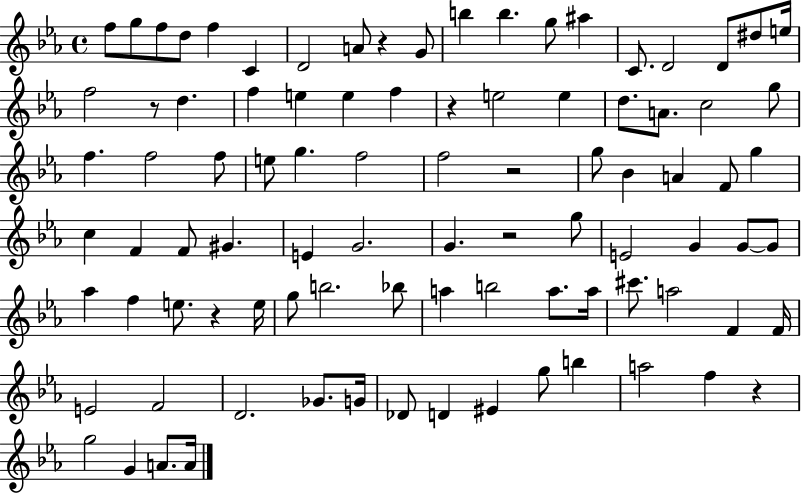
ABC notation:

X:1
T:
M:C
L:1/8
K:Eb
f g f d f2 C2 | D4 =A z2 G | =b2 =b3 g ^a2 | C3/2 D4 D ^d =e/2 |
f4 z d3 | f2 =e2 =e2 f2 | z2 =e4 =e2 | d3/2 =A3/2 c4 g |
f3 f4 f | =e g3 f4 | f4 z4 | g B2 =A2 F g2 |
c2 F2 F ^G3 | =E2 G6 | G3 z4 g | =E4 G2 G- G |
a2 f2 =e3/2 z2 =e/2 | g =b6 _b | =a2 =b4 =a3/2 =a/2 | ^c'3/2 =a4 F2 F/2 |
=E4 F4 | D6 _G3/2 =G/2 | _D =D2 ^E2 g =b2 | =a4 f2 z2 |
g4 G2 =A3/2 =A/2 |]